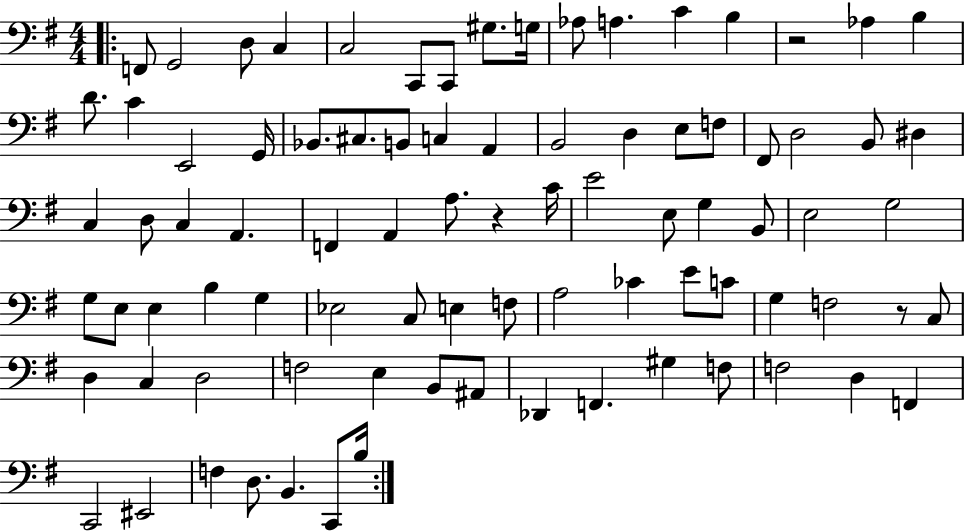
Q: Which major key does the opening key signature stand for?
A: G major